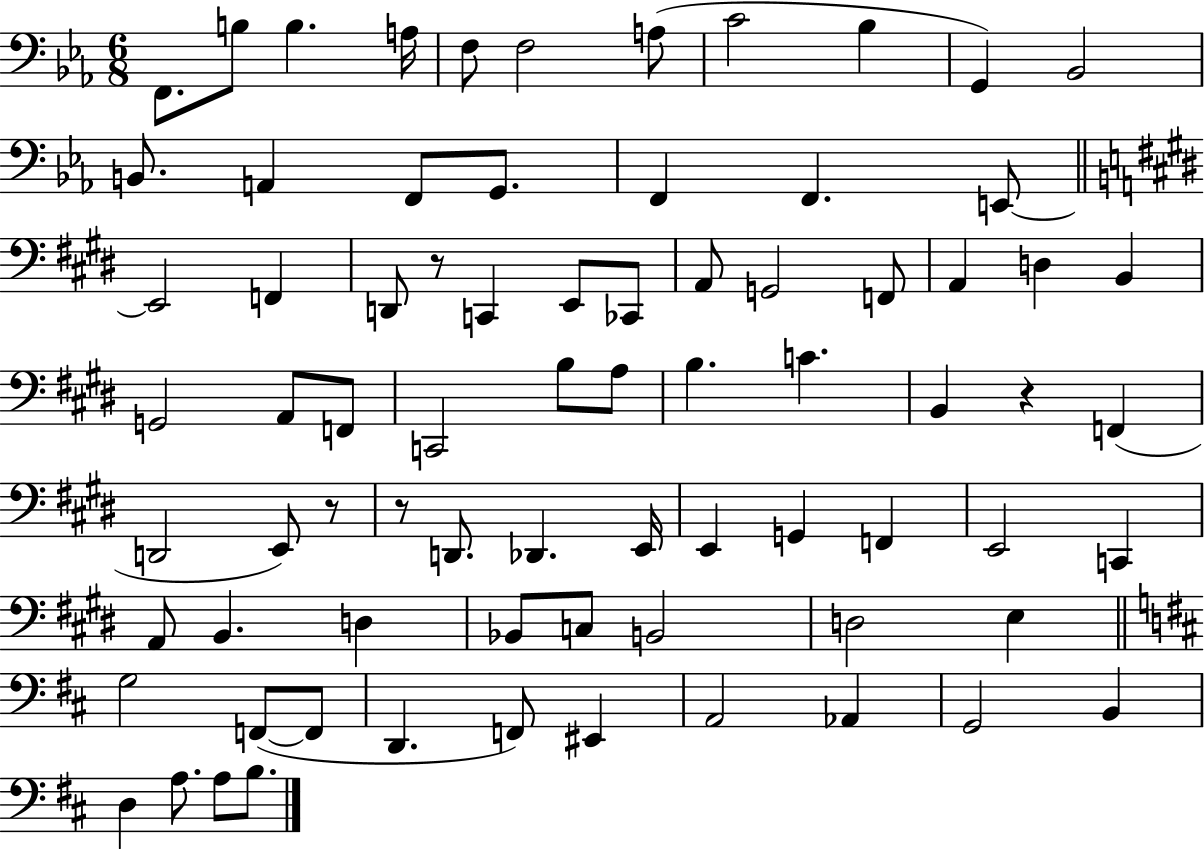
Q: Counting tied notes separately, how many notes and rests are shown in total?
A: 76